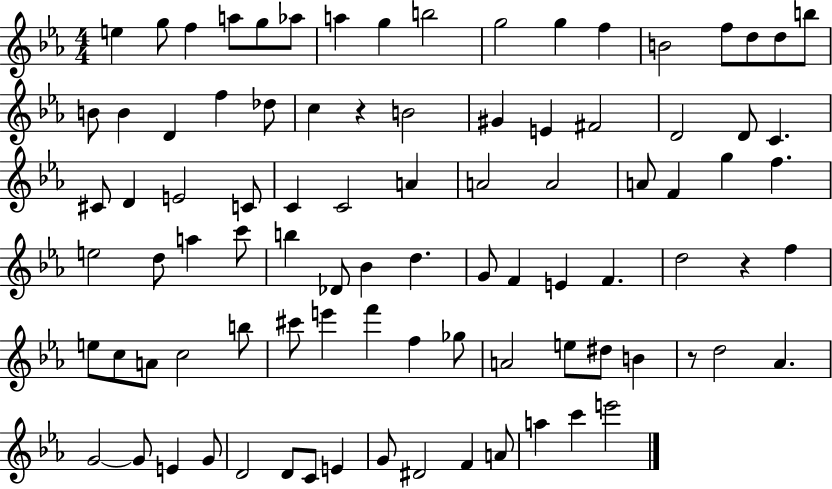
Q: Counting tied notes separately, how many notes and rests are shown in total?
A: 91